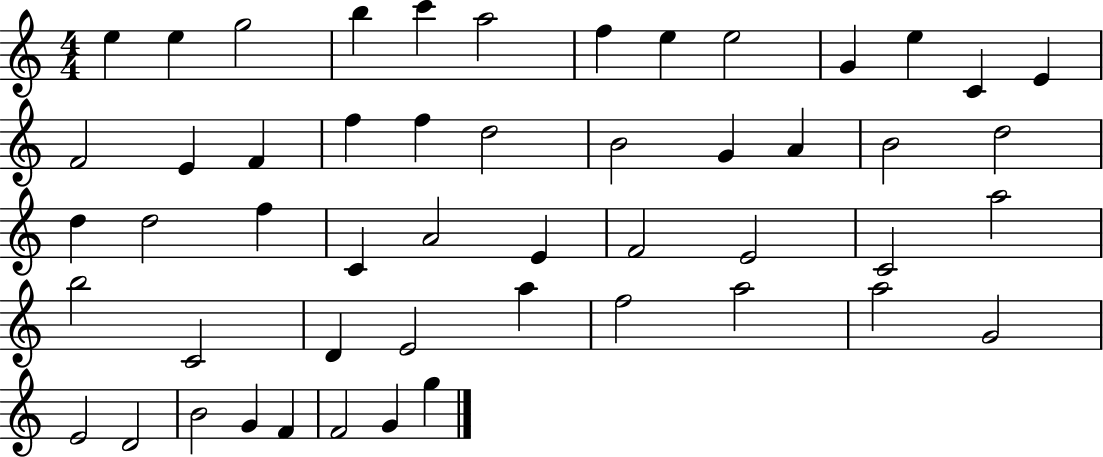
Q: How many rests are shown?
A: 0